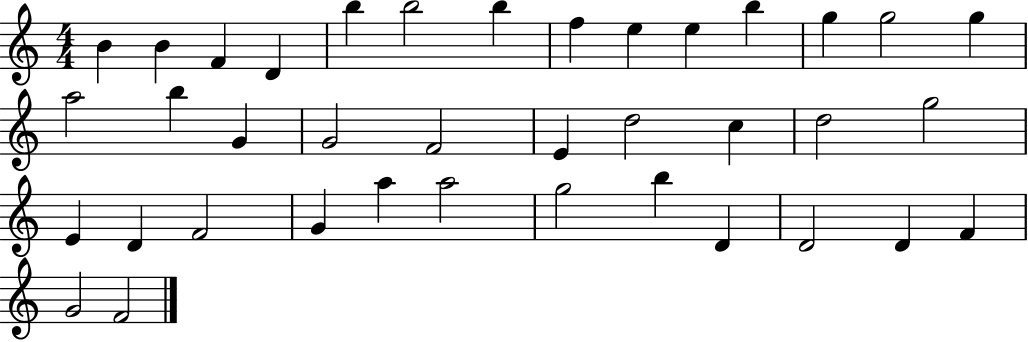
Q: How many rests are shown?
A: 0